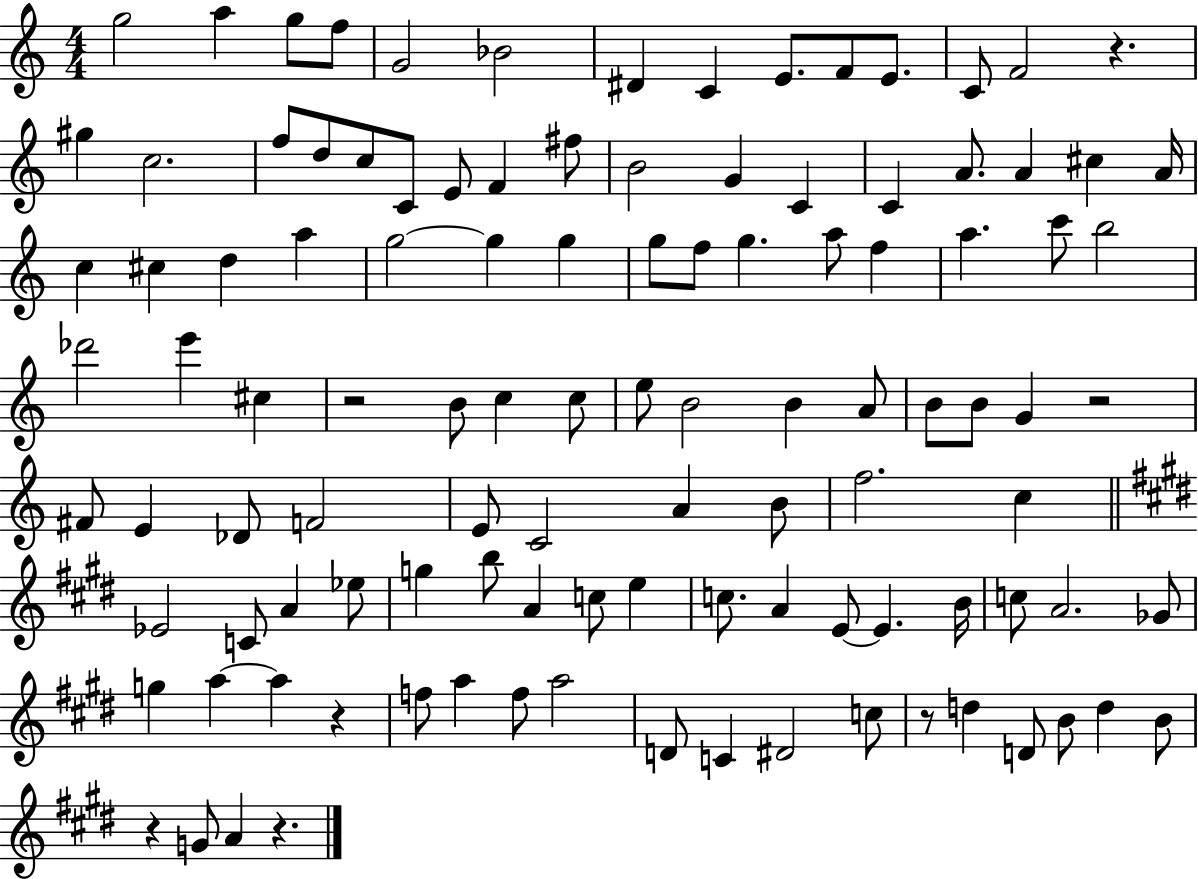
{
  \clef treble
  \numericTimeSignature
  \time 4/4
  \key c \major
  g''2 a''4 g''8 f''8 | g'2 bes'2 | dis'4 c'4 e'8. f'8 e'8. | c'8 f'2 r4. | \break gis''4 c''2. | f''8 d''8 c''8 c'8 e'8 f'4 fis''8 | b'2 g'4 c'4 | c'4 a'8. a'4 cis''4 a'16 | \break c''4 cis''4 d''4 a''4 | g''2~ g''4 g''4 | g''8 f''8 g''4. a''8 f''4 | a''4. c'''8 b''2 | \break des'''2 e'''4 cis''4 | r2 b'8 c''4 c''8 | e''8 b'2 b'4 a'8 | b'8 b'8 g'4 r2 | \break fis'8 e'4 des'8 f'2 | e'8 c'2 a'4 b'8 | f''2. c''4 | \bar "||" \break \key e \major ees'2 c'8 a'4 ees''8 | g''4 b''8 a'4 c''8 e''4 | c''8. a'4 e'8~ e'4. b'16 | c''8 a'2. ges'8 | \break g''4 a''4~ a''4 r4 | f''8 a''4 f''8 a''2 | d'8 c'4 dis'2 c''8 | r8 d''4 d'8 b'8 d''4 b'8 | \break r4 g'8 a'4 r4. | \bar "|."
}